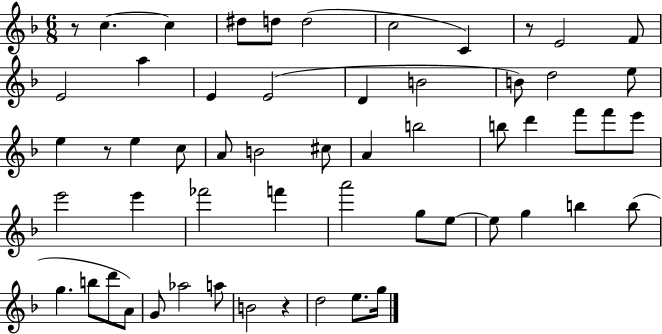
X:1
T:
M:6/8
L:1/8
K:F
z c3- c2 | ^d =d (=d4 | c4 C2) | z E4 F |
E4 a2 | E2 (E4 | D2 =B4 | =B) d4 e |
e2 z e2 c | A =B4 ^c | A2 =b4 | =b d'2 f' f' e' |
e'4 e'2 | _f'4 =f'2 | a'4 g e- | e g2 =b2 (=b |
g3 =b d' A) | G _a4 =a | =B4 z2 | d4 e3/2 g/2 |]